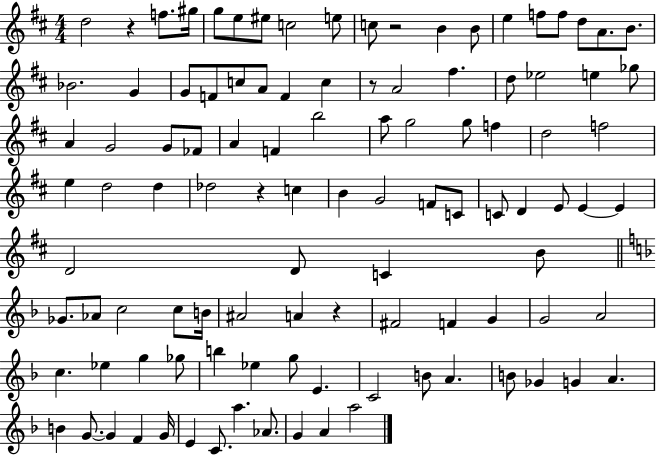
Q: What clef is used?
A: treble